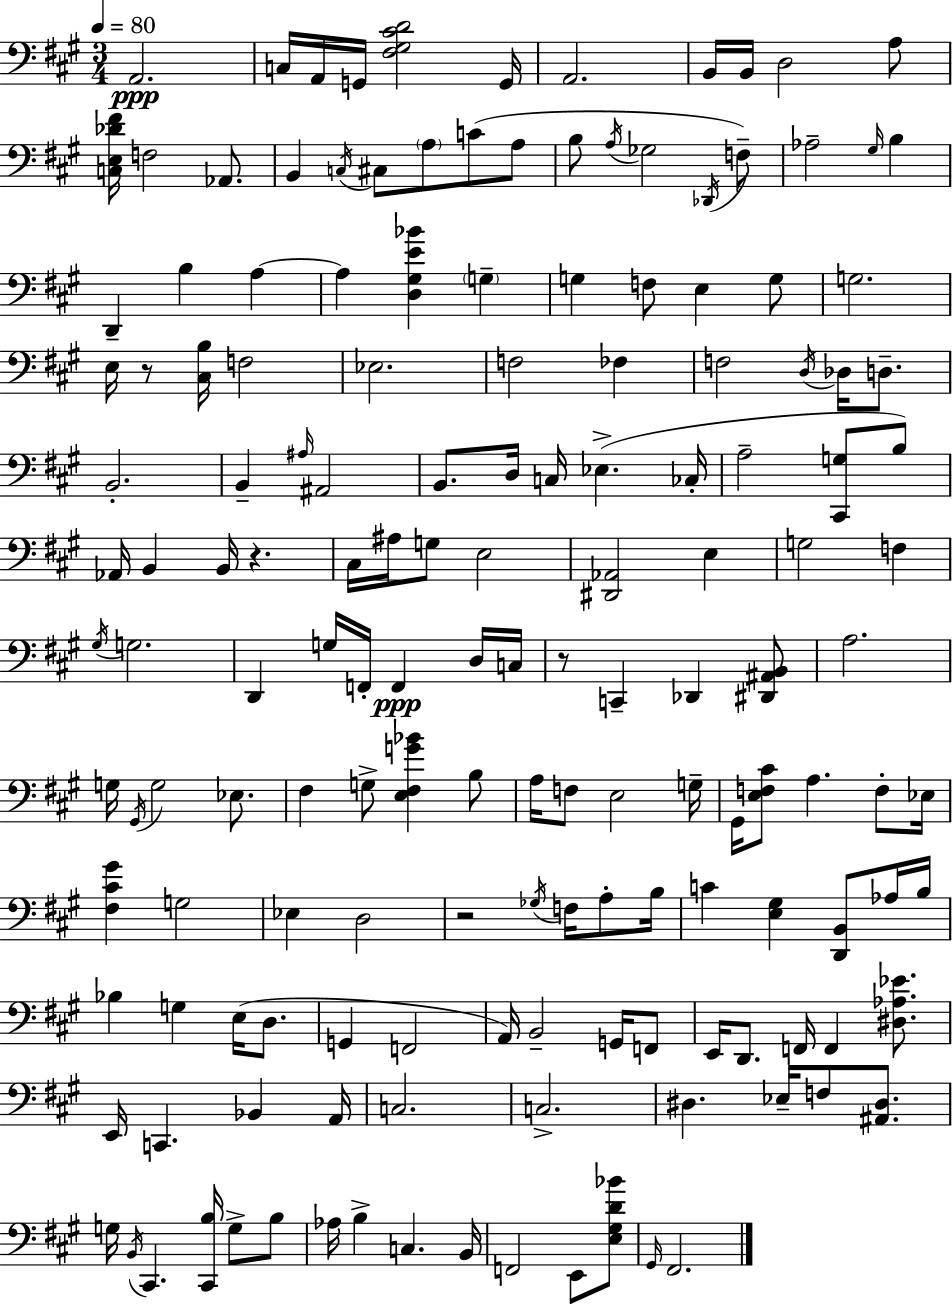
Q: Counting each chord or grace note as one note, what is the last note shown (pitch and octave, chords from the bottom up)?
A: F#2